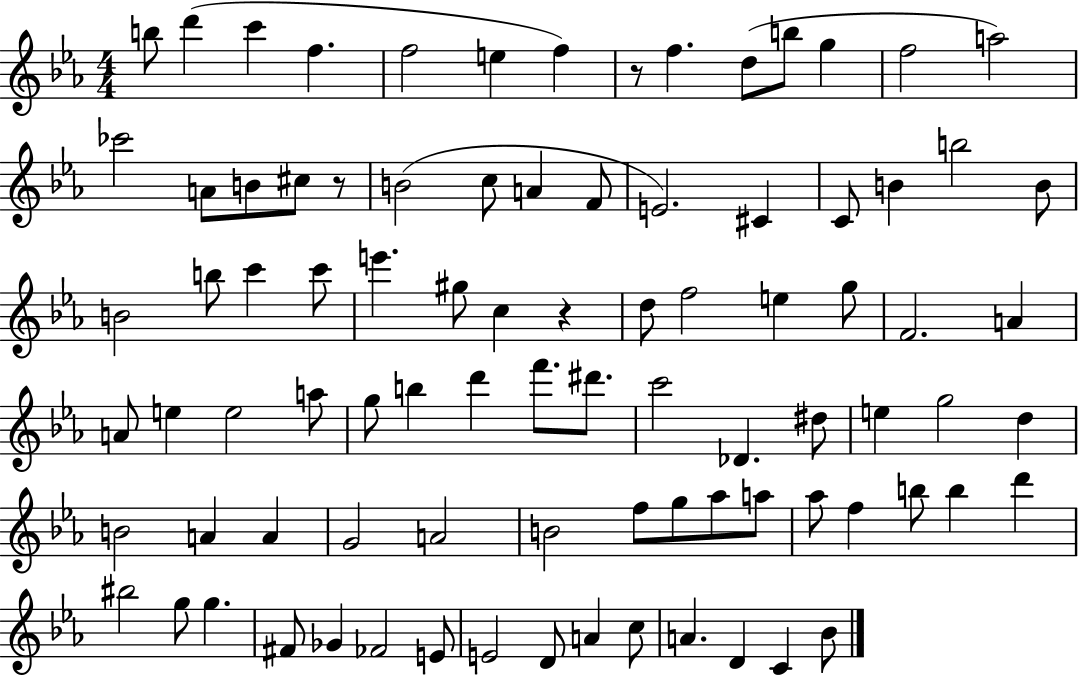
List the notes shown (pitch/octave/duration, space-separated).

B5/e D6/q C6/q F5/q. F5/h E5/q F5/q R/e F5/q. D5/e B5/e G5/q F5/h A5/h Cb6/h A4/e B4/e C#5/e R/e B4/h C5/e A4/q F4/e E4/h. C#4/q C4/e B4/q B5/h B4/e B4/h B5/e C6/q C6/e E6/q. G#5/e C5/q R/q D5/e F5/h E5/q G5/e F4/h. A4/q A4/e E5/q E5/h A5/e G5/e B5/q D6/q F6/e. D#6/e. C6/h Db4/q. D#5/e E5/q G5/h D5/q B4/h A4/q A4/q G4/h A4/h B4/h F5/e G5/e Ab5/e A5/e Ab5/e F5/q B5/e B5/q D6/q B#5/h G5/e G5/q. F#4/e Gb4/q Fb4/h E4/e E4/h D4/e A4/q C5/e A4/q. D4/q C4/q Bb4/e